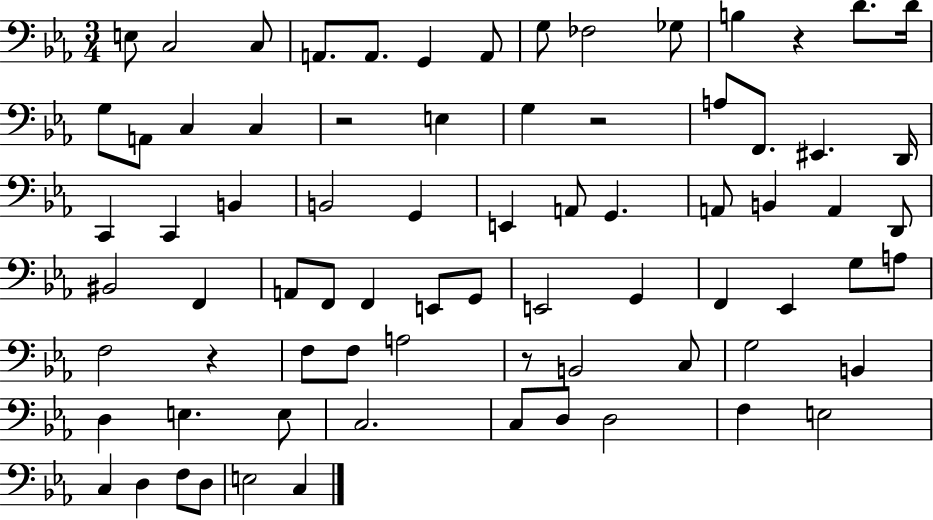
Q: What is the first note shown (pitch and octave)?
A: E3